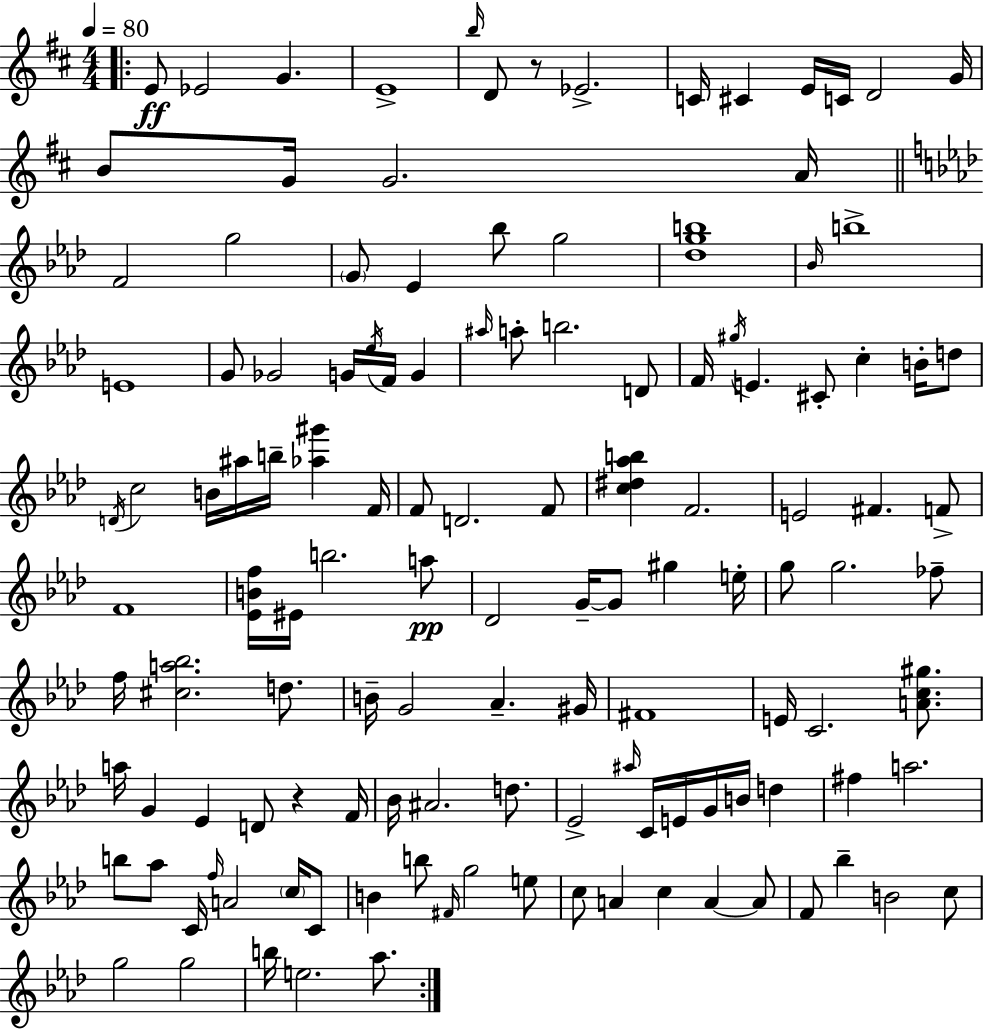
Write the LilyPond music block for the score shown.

{
  \clef treble
  \numericTimeSignature
  \time 4/4
  \key d \major
  \tempo 4 = 80
  \repeat volta 2 { \bar ".|:" e'8\ff ees'2 g'4. | e'1-> | \grace { b''16 } d'8 r8 ees'2.-> | c'16 cis'4 e'16 c'16 d'2 g'16 | \break b'8 g'16 g'2. a'16 | \bar "||" \break \key aes \major f'2 g''2 | \parenthesize g'8 ees'4 bes''8 g''2 | <des'' g'' b''>1 | \grace { bes'16 } b''1-> | \break e'1 | g'8 ges'2 g'16 \acciaccatura { ees''16 } f'16 g'4 | \grace { ais''16 } a''8-. b''2. d'8 | f'16 \acciaccatura { gis''16 } e'4. cis'8-. c''4-. b'16-. d''8 | \break \acciaccatura { d'16 } c''2 b'16 ais''16 b''16-- <aes'' gis'''>4 f'16 | f'8 d'2. f'8 | <c'' dis'' aes'' b''>4 f'2. | e'2 fis'4. f'8-> | \break f'1 | <ees' b' f''>16 eis'16 b''2. a''8\pp | des'2 g'16--~ g'8 gis''4 e''16-. | g''8 g''2. fes''8-- | \break f''16 <cis'' a'' bes''>2. d''8. | b'16-- g'2 aes'4.-- gis'16 | fis'1 | e'16 c'2. <a' c'' gis''>8. | \break a''16 g'4 ees'4 d'8 r4 f'16 | bes'16 ais'2. d''8. | ees'2-> \grace { ais''16 } c'16 e'16 g'16 b'16 d''4 | fis''4 a''2. | \break b''8 aes''8 c'16 \grace { f''16 } a'2 \parenthesize c''16 c'8 | b'4 b''8 \grace { fis'16 } g''2 e''8 | c''8 a'4 c''4 a'4~ a'8 | f'8 bes''4-- b'2 c''8 | \break g''2 g''2 | b''16 e''2. aes''8. | }
}